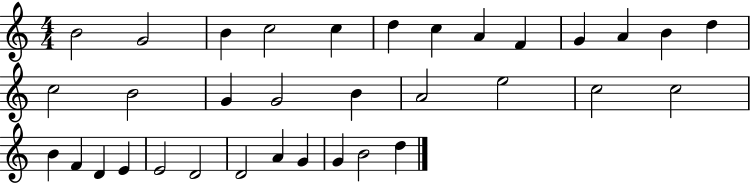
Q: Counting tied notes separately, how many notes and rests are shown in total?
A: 34